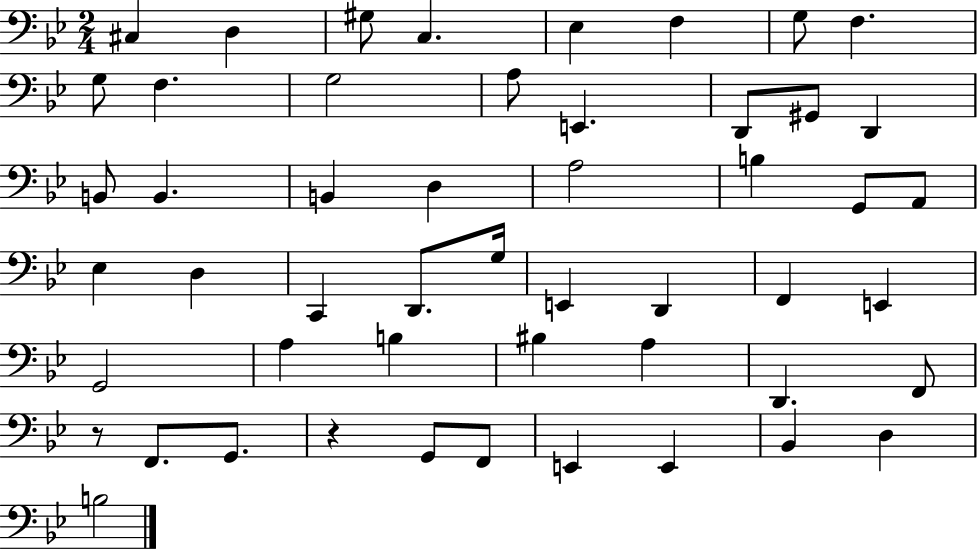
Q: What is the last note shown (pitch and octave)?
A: B3